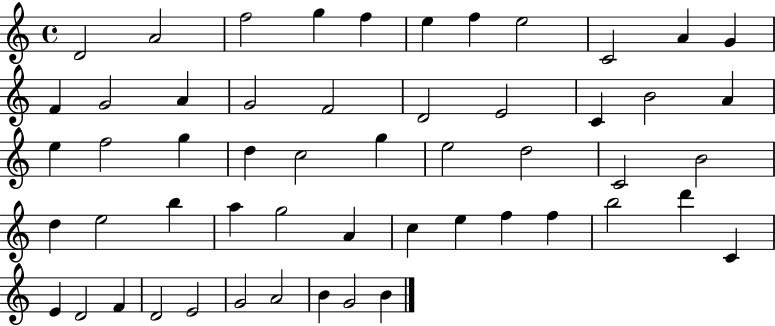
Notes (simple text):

D4/h A4/h F5/h G5/q F5/q E5/q F5/q E5/h C4/h A4/q G4/q F4/q G4/h A4/q G4/h F4/h D4/h E4/h C4/q B4/h A4/q E5/q F5/h G5/q D5/q C5/h G5/q E5/h D5/h C4/h B4/h D5/q E5/h B5/q A5/q G5/h A4/q C5/q E5/q F5/q F5/q B5/h D6/q C4/q E4/q D4/h F4/q D4/h E4/h G4/h A4/h B4/q G4/h B4/q